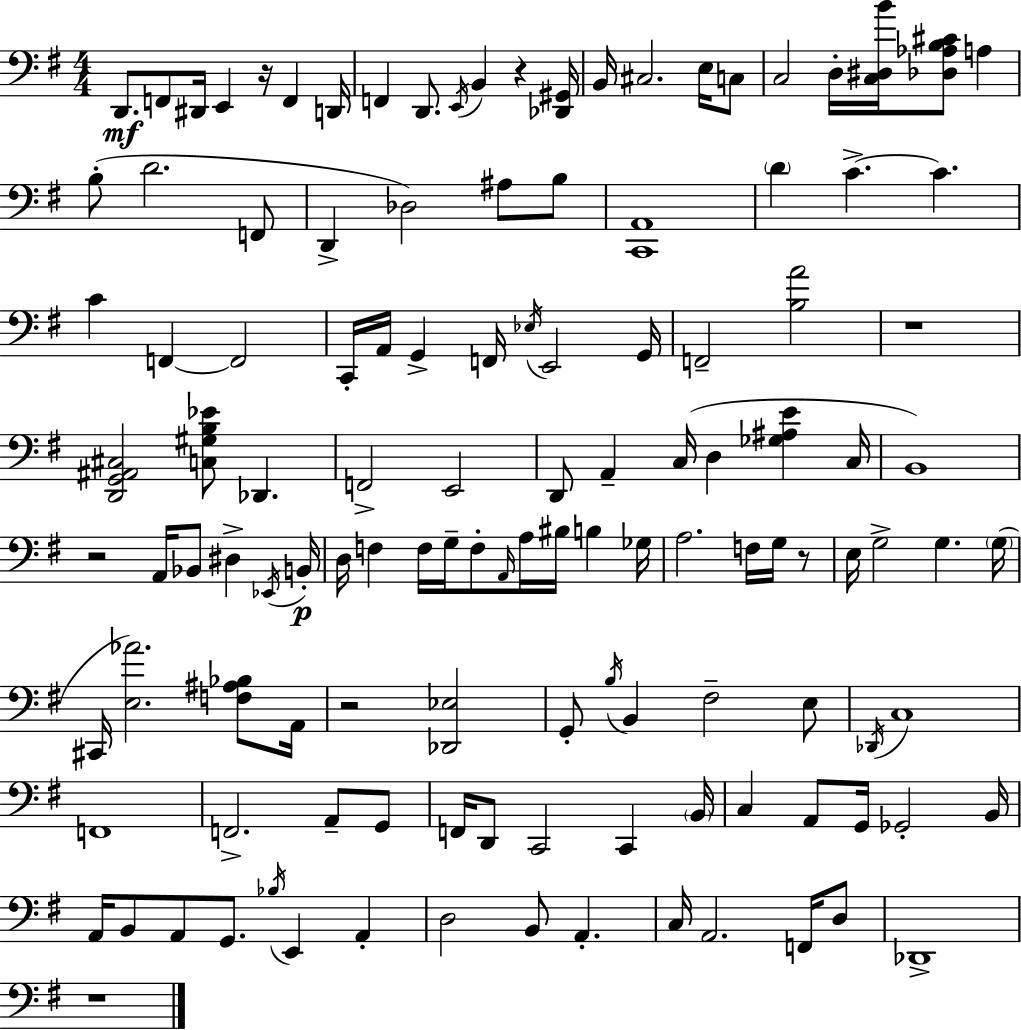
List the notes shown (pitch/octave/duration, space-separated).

D2/e. F2/e D#2/s E2/q R/s F2/q D2/s F2/q D2/e. {E2/s} B2/q R/q [Db2,G#2]/s B2/s C#3/h. E3/s C3/e C3/h D3/s [C3,D#3,B4]/s [Db3,Ab3,B3,C#4]/e A3/q B3/e D4/h. F2/e D2/q Db3/h A#3/e B3/e [C2,A2]/w D4/q C4/q. C4/q. C4/q F2/q F2/h C2/s A2/s G2/q F2/s {Eb3/s} E2/h G2/s F2/h [B3,A4]/h R/w [D2,G2,A#2,C#3]/h [C3,G#3,B3,Eb4]/e Db2/q. F2/h E2/h D2/e A2/q C3/s D3/q [Gb3,A#3,E4]/q C3/s B2/w R/h A2/s Bb2/e D#3/q {Eb2/s} B2/s D3/s F3/q F3/s G3/s F3/e {A2/s} A3/s B#3/s B3/q Gb3/s A3/h. F3/s G3/s R/e E3/s G3/h G3/q. G3/s C#2/s [E3,Ab4]/h. [F3,A#3,Bb3]/e A2/s R/h [Db2,Eb3]/h G2/e {B3/s} B2/q F#3/h E3/e {Db2/s} C3/w F2/w F2/h. A2/e G2/e F2/s D2/e C2/h C2/q B2/s C3/q A2/e G2/s Gb2/h B2/s A2/s B2/e A2/e G2/e. {Bb3/s} E2/q A2/q D3/h B2/e A2/q. C3/s A2/h. F2/s D3/e Db2/w R/w